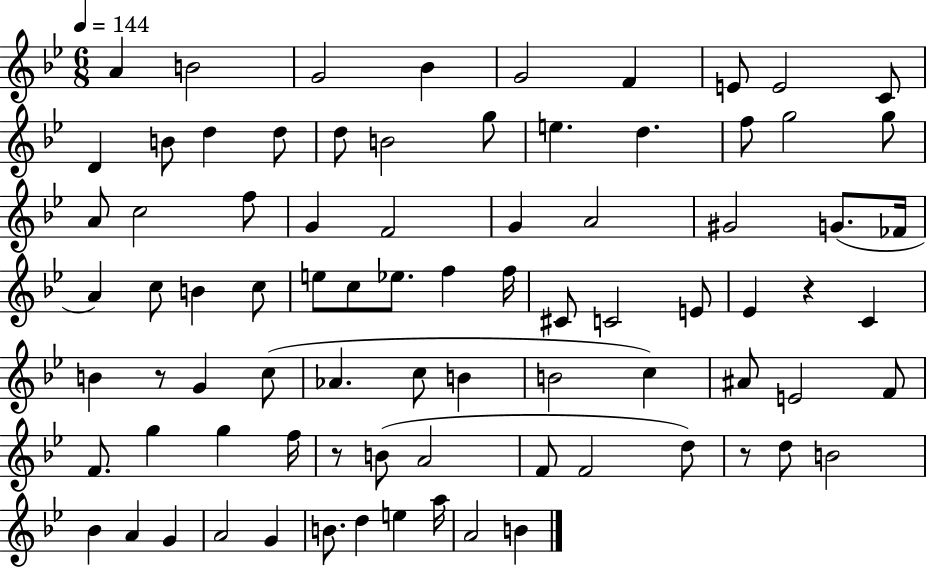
A4/q B4/h G4/h Bb4/q G4/h F4/q E4/e E4/h C4/e D4/q B4/e D5/q D5/e D5/e B4/h G5/e E5/q. D5/q. F5/e G5/h G5/e A4/e C5/h F5/e G4/q F4/h G4/q A4/h G#4/h G4/e. Fb4/s A4/q C5/e B4/q C5/e E5/e C5/e Eb5/e. F5/q F5/s C#4/e C4/h E4/e Eb4/q R/q C4/q B4/q R/e G4/q C5/e Ab4/q. C5/e B4/q B4/h C5/q A#4/e E4/h F4/e F4/e. G5/q G5/q F5/s R/e B4/e A4/h F4/e F4/h D5/e R/e D5/e B4/h Bb4/q A4/q G4/q A4/h G4/q B4/e. D5/q E5/q A5/s A4/h B4/q